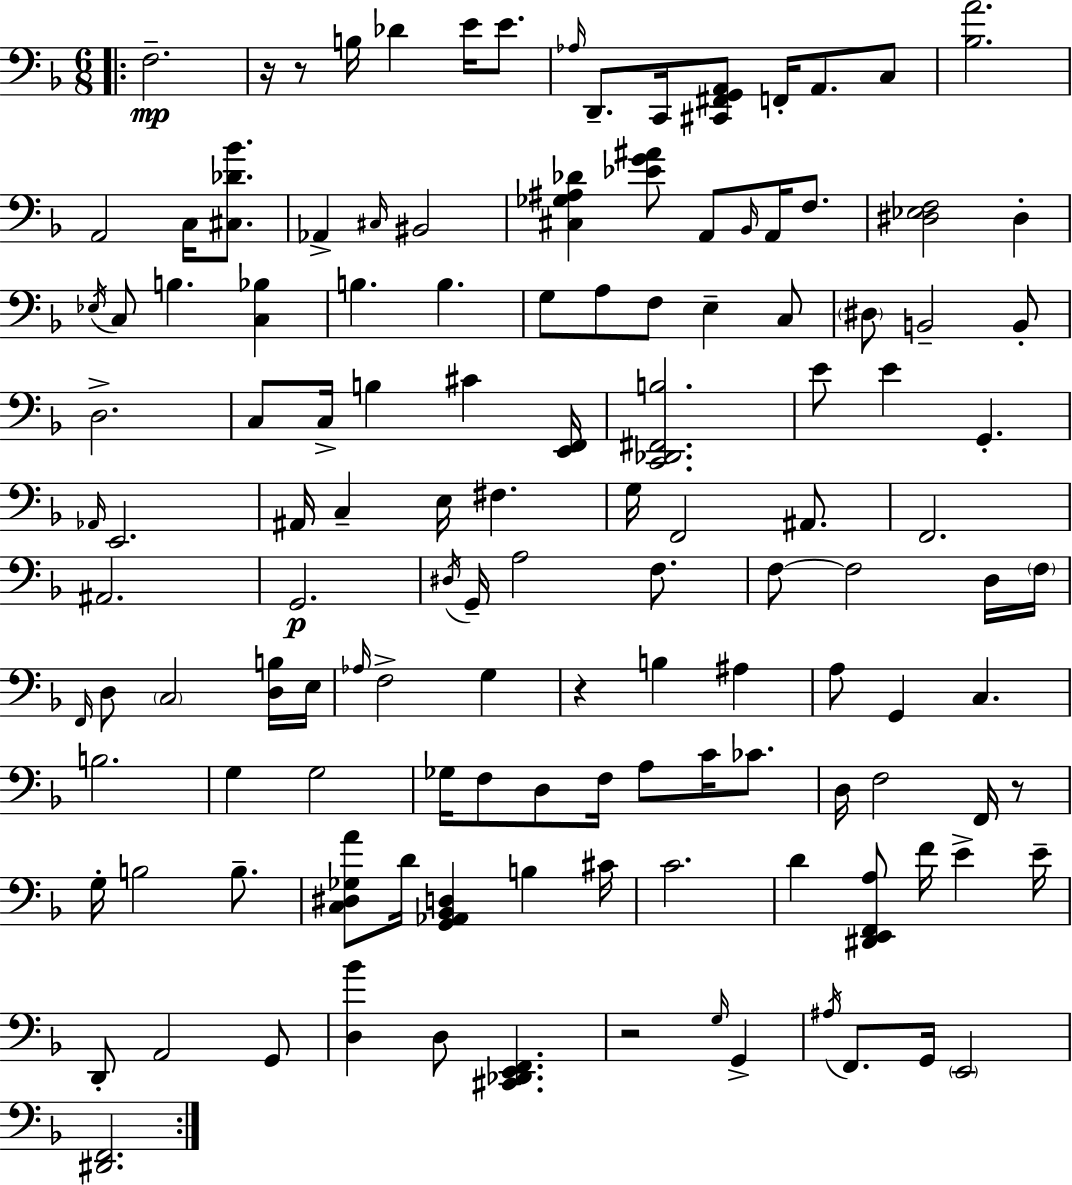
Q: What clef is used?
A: bass